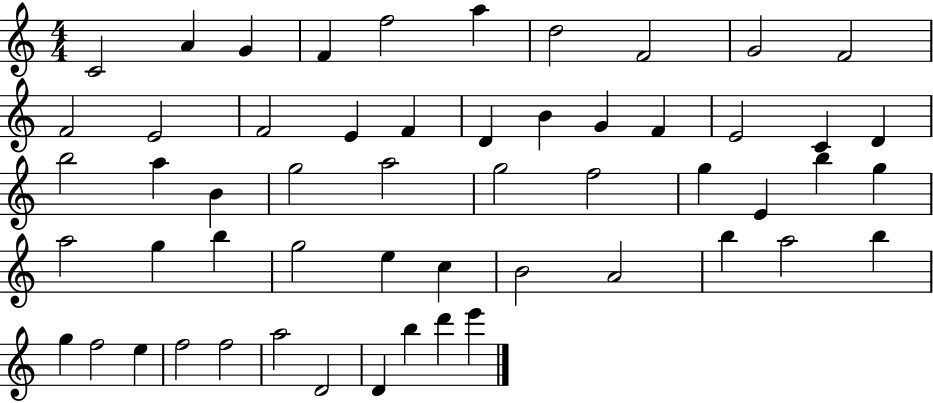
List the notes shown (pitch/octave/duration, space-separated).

C4/h A4/q G4/q F4/q F5/h A5/q D5/h F4/h G4/h F4/h F4/h E4/h F4/h E4/q F4/q D4/q B4/q G4/q F4/q E4/h C4/q D4/q B5/h A5/q B4/q G5/h A5/h G5/h F5/h G5/q E4/q B5/q G5/q A5/h G5/q B5/q G5/h E5/q C5/q B4/h A4/h B5/q A5/h B5/q G5/q F5/h E5/q F5/h F5/h A5/h D4/h D4/q B5/q D6/q E6/q